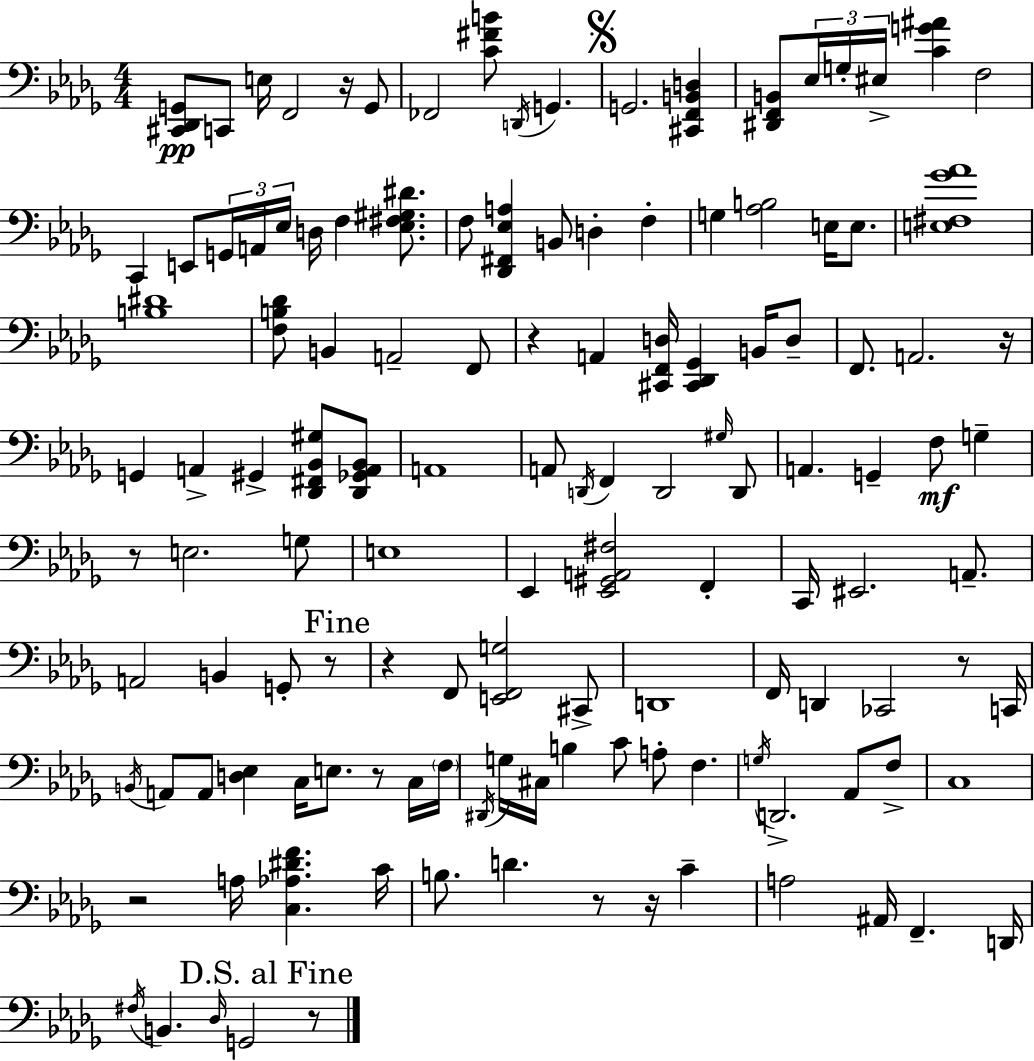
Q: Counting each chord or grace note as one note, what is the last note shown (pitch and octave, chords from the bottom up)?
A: G2